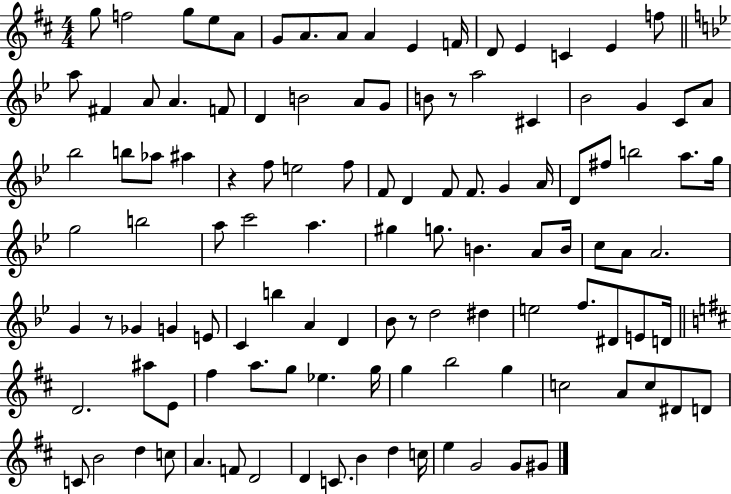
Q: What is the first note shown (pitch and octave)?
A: G5